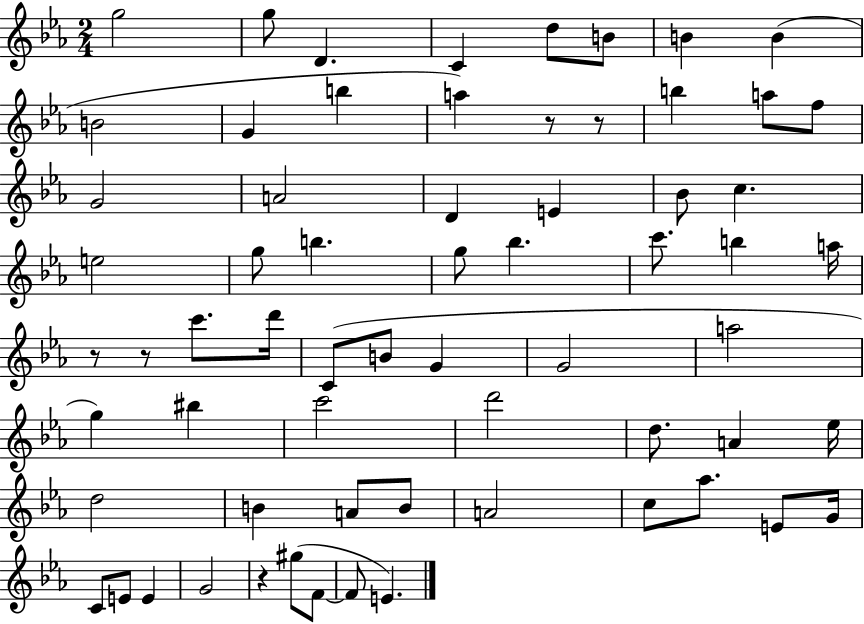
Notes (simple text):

G5/h G5/e D4/q. C4/q D5/e B4/e B4/q B4/q B4/h G4/q B5/q A5/q R/e R/e B5/q A5/e F5/e G4/h A4/h D4/q E4/q Bb4/e C5/q. E5/h G5/e B5/q. G5/e Bb5/q. C6/e. B5/q A5/s R/e R/e C6/e. D6/s C4/e B4/e G4/q G4/h A5/h G5/q B#5/q C6/h D6/h D5/e. A4/q Eb5/s D5/h B4/q A4/e B4/e A4/h C5/e Ab5/e. E4/e G4/s C4/e E4/e E4/q G4/h R/q G#5/e F4/e F4/e E4/q.